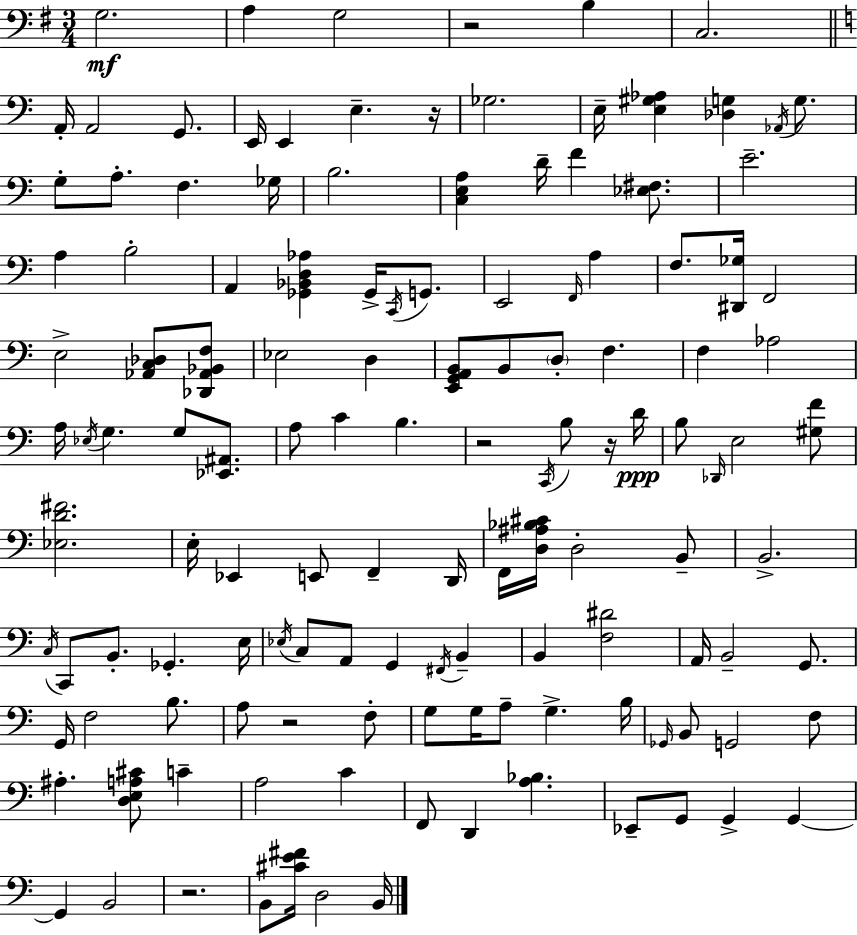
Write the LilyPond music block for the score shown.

{
  \clef bass
  \numericTimeSignature
  \time 3/4
  \key e \minor
  g2.\mf | a4 g2 | r2 b4 | c2. | \break \bar "||" \break \key a \minor a,16-. a,2 g,8. | e,16 e,4 e4.-- r16 | ges2. | e16-- <e gis aes>4 <des g>4 \acciaccatura { aes,16 } g8. | \break g8-. a8.-. f4. ges16 | b2. | <c e a>4 d'16-- f'4 <ees fis>8. | e'2.-- | \break a4 b2-. | a,4 <ges, bes, d aes>4 ges,16-> \acciaccatura { c,16 } g,8. | e,2 \grace { f,16 } a4 | f8. <dis, ges>16 f,2 | \break e2-> <aes, c des>8 <des, aes, bes, f>8 | ees2 d4 | <e, g, a, b,>8 b,8 \parenthesize d8-. f4. | f4 aes2 | \break a16 \acciaccatura { ees16 } g4. g8 <ees, ais,>8. | a8 c'4 b4. | r2 \acciaccatura { c,16 } b8 r16 d'16\ppp | b8 \grace { des,16 } e2 <gis f'>8 | \break <ees d' fis'>2. | e16-. ees,4 e,8 f,4-- d,16 | f,16 <d ais bes cis'>16 d2-. b,8-- | b,2.-> | \break \acciaccatura { c16 } c,8 b,8.-. ges,4.-. e16 | \acciaccatura { ees16 } c8 a,8 g,4 \acciaccatura { fis,16 } b,4-- | b,4 <f dis'>2 | a,16 b,2-- g,8. | \break g,16 f2 b8. | a8 r2 f8-. | g8 g16 a8-- g4.-> b16 | \grace { ges,16 } b,8 g,2 f8 | \break ais4.-. <d e a cis'>8 c'4-- | a2 c'4 | f,8 d,4 <a bes>4. | ees,8-- g,8 g,4-> g,4~ | \break g,4 b,2 | r2. | b,8 <cis' e' fis'>16 d2 b,16 | \bar "|."
}